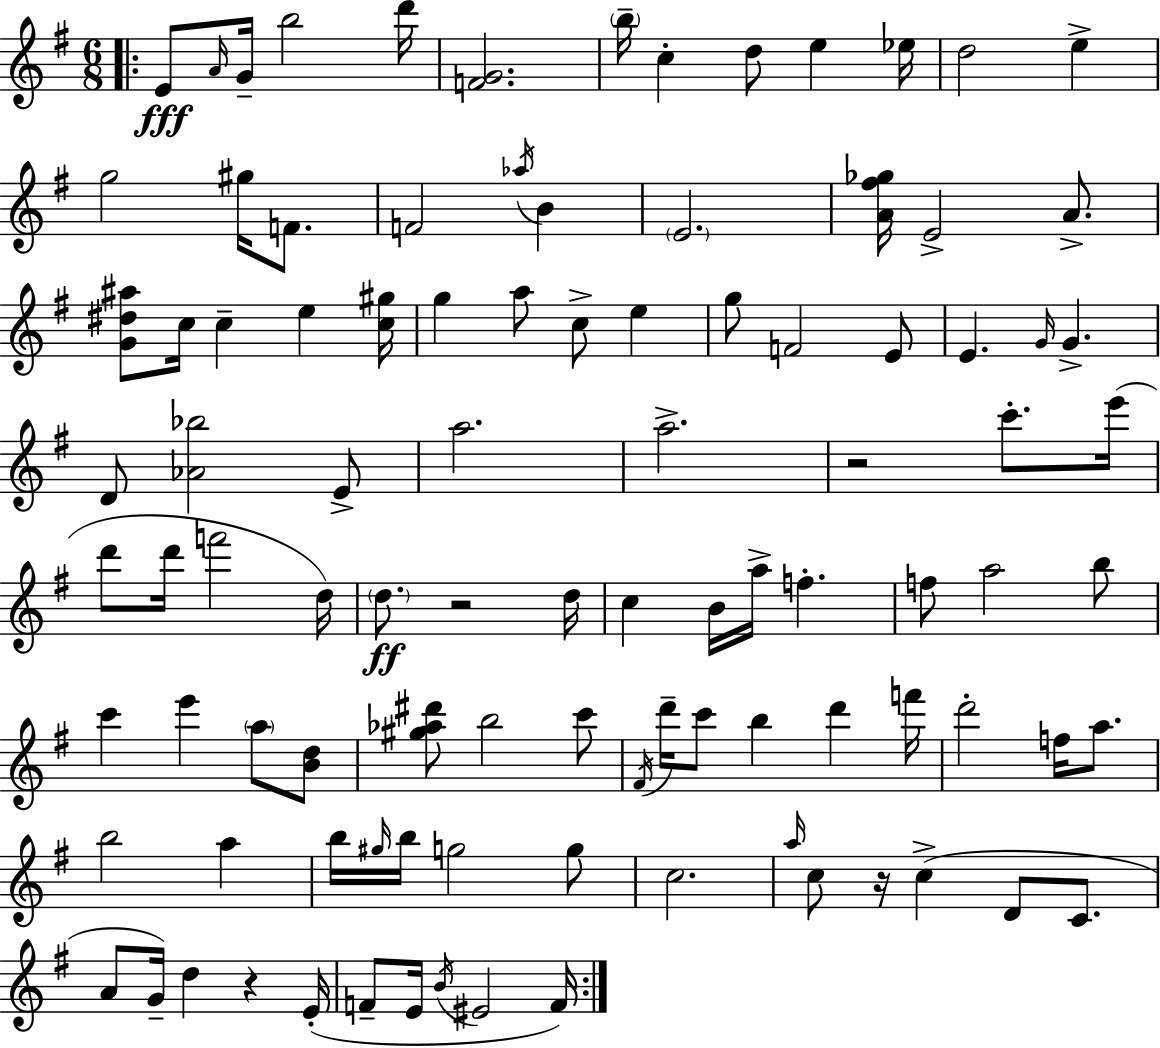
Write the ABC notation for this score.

X:1
T:
M:6/8
L:1/8
K:Em
|: !fff!E {A/2} !tenuto!G/2 b4 d'/2 | [=FG]6 | !tenuto!b/2 .c2 d e2 _e/2 | d4 !accent!e2 |
g4 ^g/2 =F3/2 | =F4 {/_a/2} B2 | E6 | [Af_g]/2 !accent!E4 !accent!A3/2 |
[G^d^a] c/2 !tenuto!c2 e2 [c^g]/2 | g2 a !accent!c e2 | g =F4 E | E3 {G/2} !accent!G3 |
D [_A_b]4 !accent!E | a6 | !accent!a6 | z4 .c'3/2 (e'/2 |
d' d'/2 =f'4 d/2) | !ff!d3/2 z4 d/2 | c2 B/2 !accent!a/2 .=f3 | =f a4 b |
c'2 e'2 a [Bd] | [^g_a^d'] b4 c' | {/F/2} !tenuto!d'/2 c' b2 d'2 =f'/2 | .d'4 =f/2 a3/2 |
b4 a2 | b/2 {^g/2} b/2 =g4 =g | c6 | {a/2} c z/2 (!accent!c2 D C3/2 |
A !tenuto!G/2) d2 z2 (.E/2 | !tenuto!=F E/2 {/B/2} ^E4 =F/2) :|